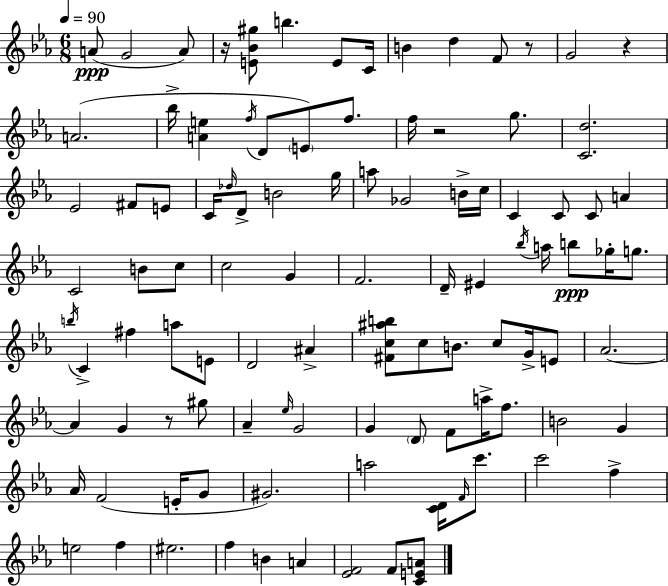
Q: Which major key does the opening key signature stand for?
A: Eb major